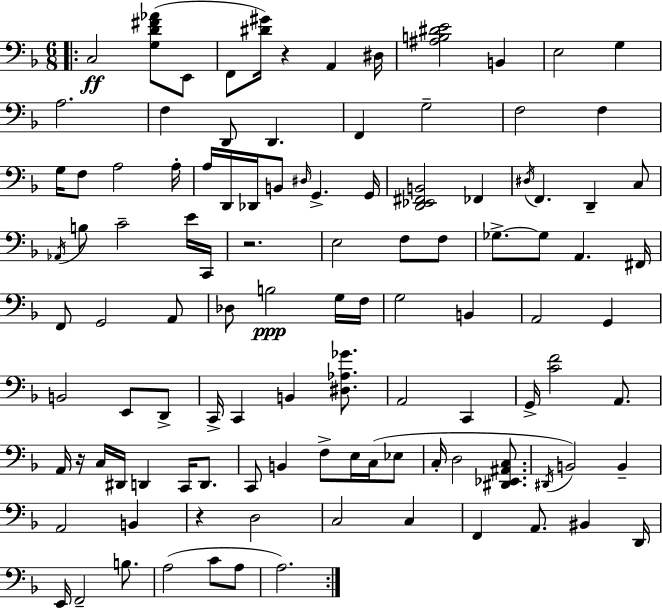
{
  \clef bass
  \numericTimeSignature
  \time 6/8
  \key d \minor
  \repeat volta 2 { \bar ".|:" c2\ff <g d' fis' aes'>8( e,8 | f,8 <dis' gis'>16) r4 a,4 dis16 | <ais b dis' e'>2 b,4 | e2 g4 | \break a2. | f4 d,8 d,4. | f,4 g2-- | f2 f4 | \break g16 f8 a2 a16-. | a16 d,16 des,16 b,8 \grace { dis16 } g,4.-> g,16 | <d, ees, fis, b,>2 fes,4 | \acciaccatura { dis16 } f,4. d,4-- c8 | \break \acciaccatura { aes,16 } b8 c'2-- e'16 c,16 | r2. | e2 f8 f8 | ges8.->~ ges8 a,4. fis,16 | \break f,8 g,2 a,8 | des8 b2\ppp g16 f16 | g2 b,4 | a,2 g,4 | \break b,2 e,8 d,8-> | c,16-> c,4 b,4 <dis aes ges'>8. | a,2 c,4 | g,16-> <c' f'>2 a,8. | \break a,16 r16 c16 dis,16 d,4 c,16 d,8. | c,8 b,4 f8-> e16 c16( ees8 | c16-. d2 <dis, ees, ais, c>8. | \acciaccatura { dis,16 }) b,2 b,4-- | \break a,2 b,4 | r4 d2 | c2 c4 | f,4 a,8. bis,4 d,16 | \break e,16 f,2-- b8. | a2( c'8 a8 | a2.) | }
}